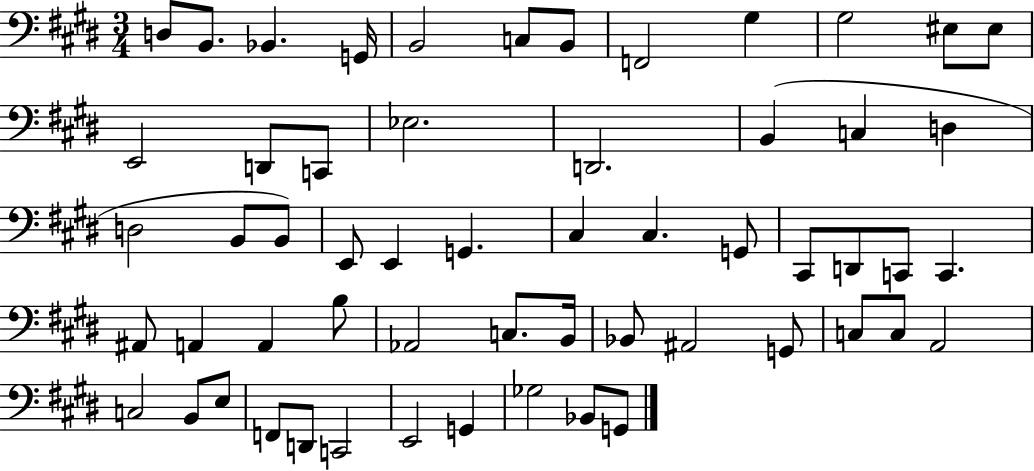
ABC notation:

X:1
T:
M:3/4
L:1/8
K:E clef=bass
=D, B,,3/2 _B,,3 =G,,/2 | B,,4 =C, B,, | =F,,4 G,2 | G,4 ^E, ^E, |
E,,4 =D,, =C,, | _E,6 | =D,,6 | (B,,2 =C,2 =D,2 |
=D,4 B,, B,,) | E,, E,,2 =G,,3 | C,2 C,3 =G,, | C,, =D,, =C,, =C,,3 |
^A,, =A,,2 =A,,2 B, | _A,,4 =C,3/2 B,,/2 | _B,, ^A,,4 =G,, | =C, =C, A,,4 |
=C,4 B,, E, | =F,, =D,, =C,,4 | E,,4 =G,,2 | _G,4 _B,, =G,, |]